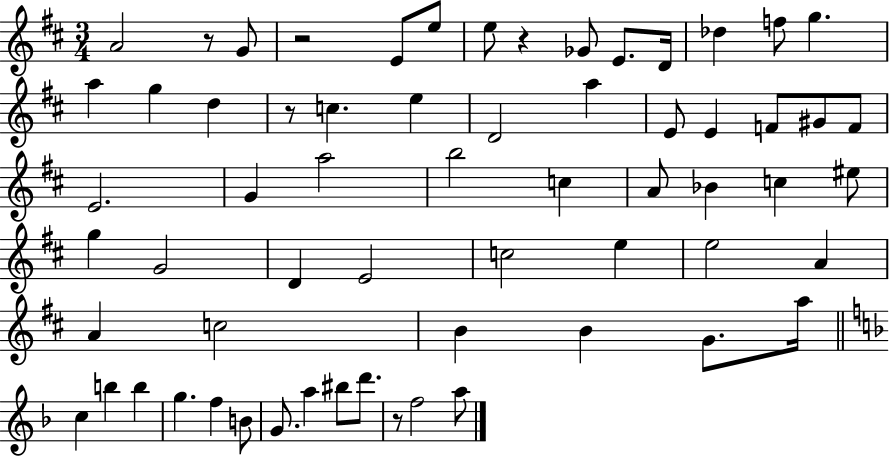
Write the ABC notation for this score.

X:1
T:
M:3/4
L:1/8
K:D
A4 z G | z4 E e | e z2 _G E3/2 D/2 | _d2 =f g3 |
a2 g2 d2 | z =c3 e2 | D4 a2 | E E2 =F ^G =F |
E6 | G2 a4 | b4 =c2 | A _B2 =c2 ^e |
g2 G4 | D2 E4 | =c4 e2 | e4 A2 |
A2 =c4 | B2 B2 G3/2 a/2 ||
K:F
c2 =b2 =b2 | g3 f2 =B | G3/2 a2 ^b d'3/2 | z f4 a |]